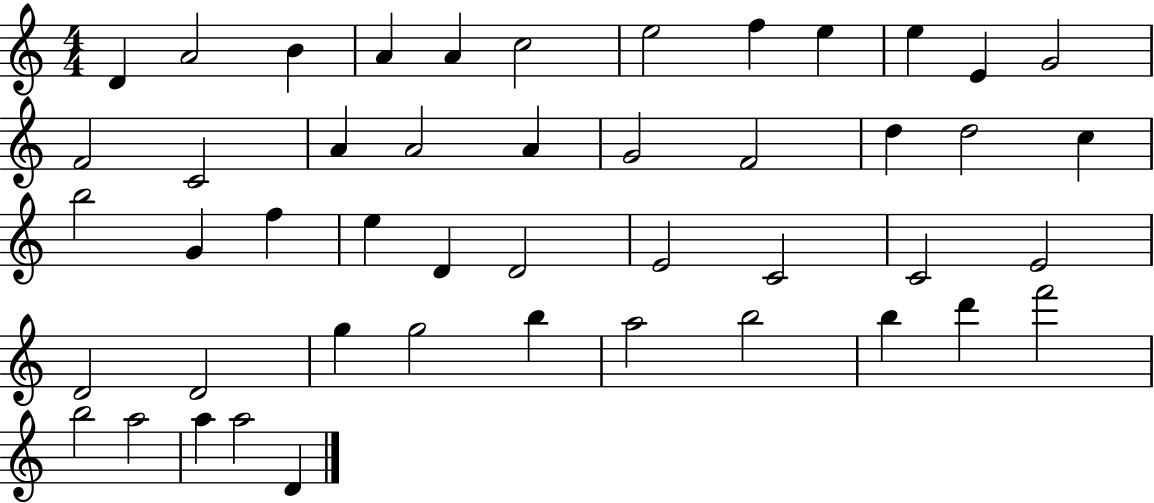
D4/q A4/h B4/q A4/q A4/q C5/h E5/h F5/q E5/q E5/q E4/q G4/h F4/h C4/h A4/q A4/h A4/q G4/h F4/h D5/q D5/h C5/q B5/h G4/q F5/q E5/q D4/q D4/h E4/h C4/h C4/h E4/h D4/h D4/h G5/q G5/h B5/q A5/h B5/h B5/q D6/q F6/h B5/h A5/h A5/q A5/h D4/q